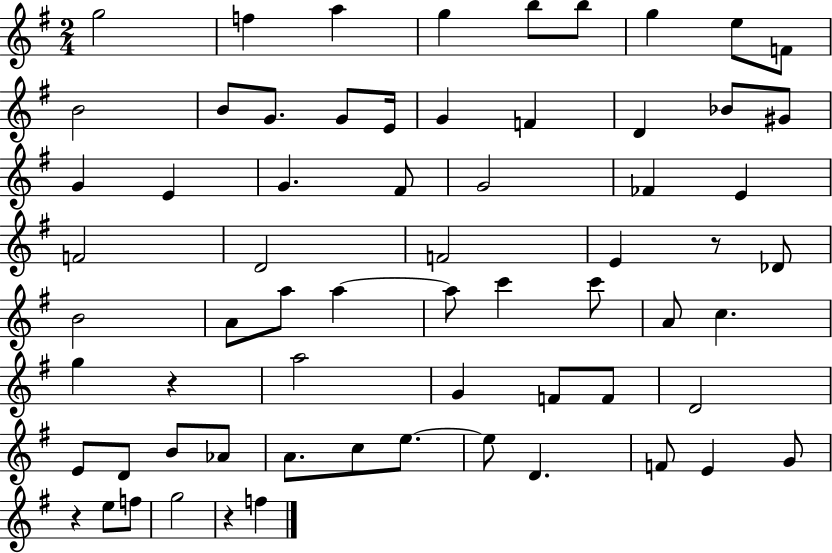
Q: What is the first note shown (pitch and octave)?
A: G5